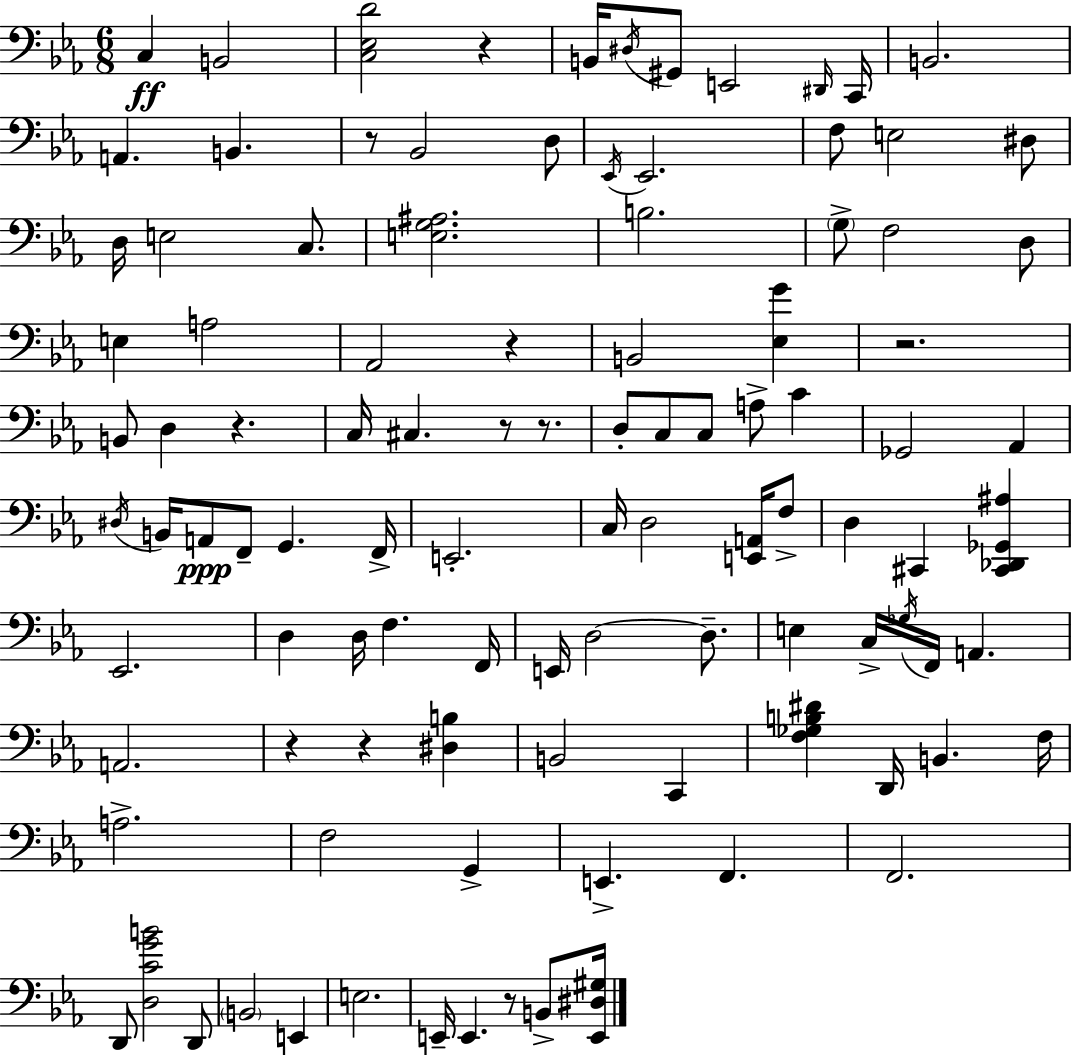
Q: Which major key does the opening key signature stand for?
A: Eb major